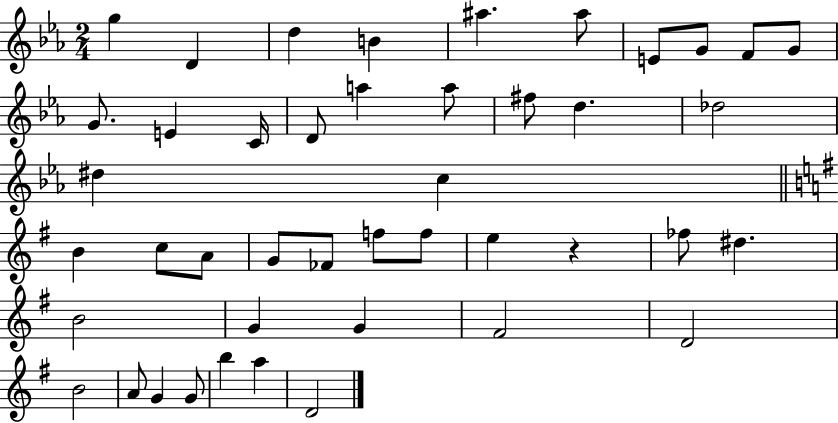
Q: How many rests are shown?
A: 1